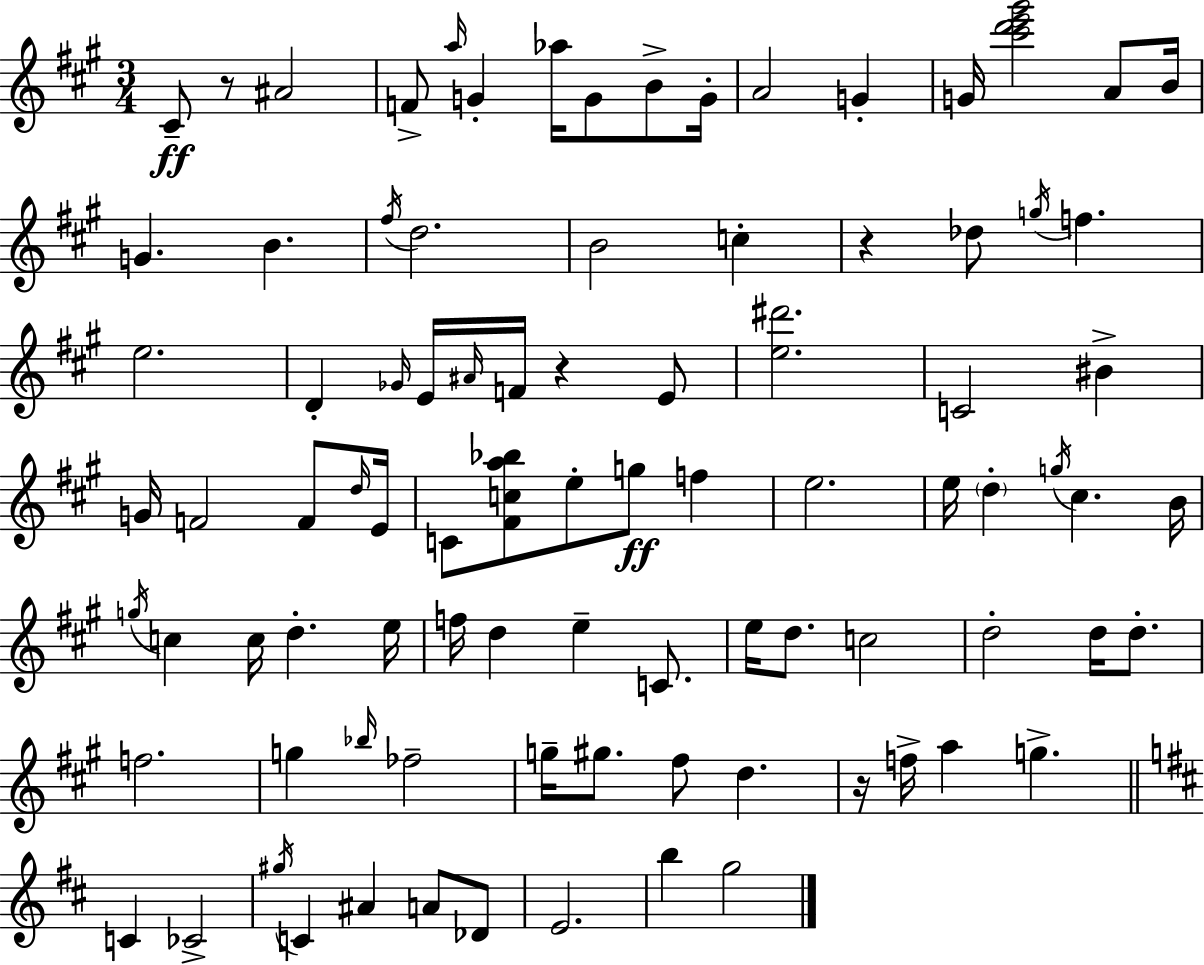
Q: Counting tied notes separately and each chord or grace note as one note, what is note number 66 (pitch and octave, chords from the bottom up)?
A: F5